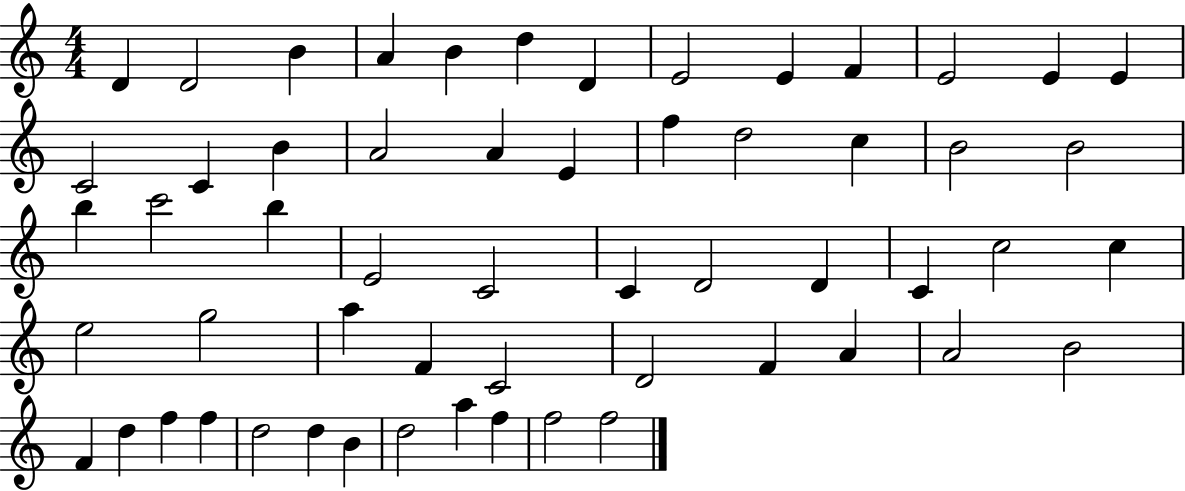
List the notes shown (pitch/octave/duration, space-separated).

D4/q D4/h B4/q A4/q B4/q D5/q D4/q E4/h E4/q F4/q E4/h E4/q E4/q C4/h C4/q B4/q A4/h A4/q E4/q F5/q D5/h C5/q B4/h B4/h B5/q C6/h B5/q E4/h C4/h C4/q D4/h D4/q C4/q C5/h C5/q E5/h G5/h A5/q F4/q C4/h D4/h F4/q A4/q A4/h B4/h F4/q D5/q F5/q F5/q D5/h D5/q B4/q D5/h A5/q F5/q F5/h F5/h